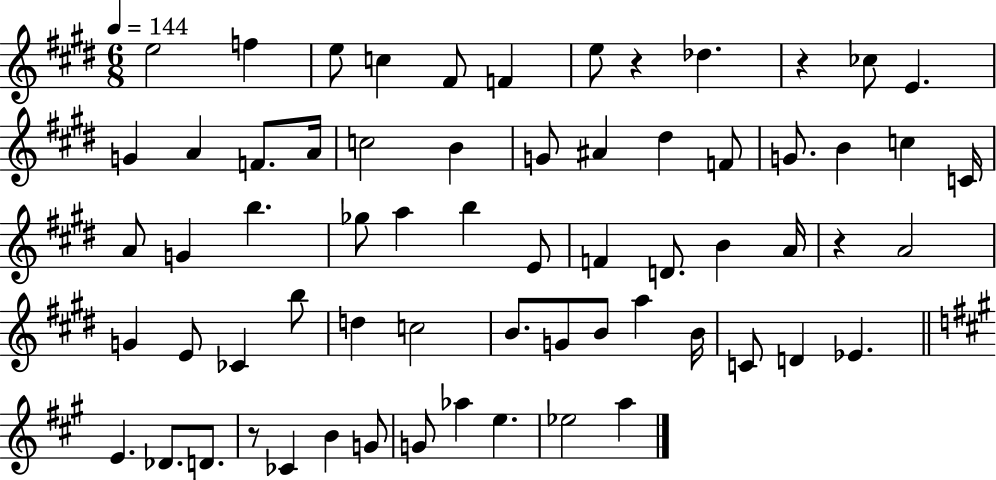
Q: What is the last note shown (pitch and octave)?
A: A5